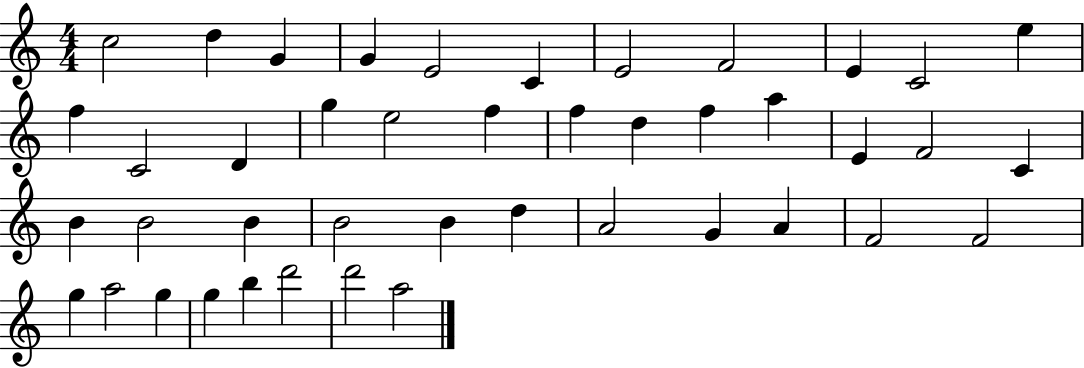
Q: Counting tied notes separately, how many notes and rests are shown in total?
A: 43